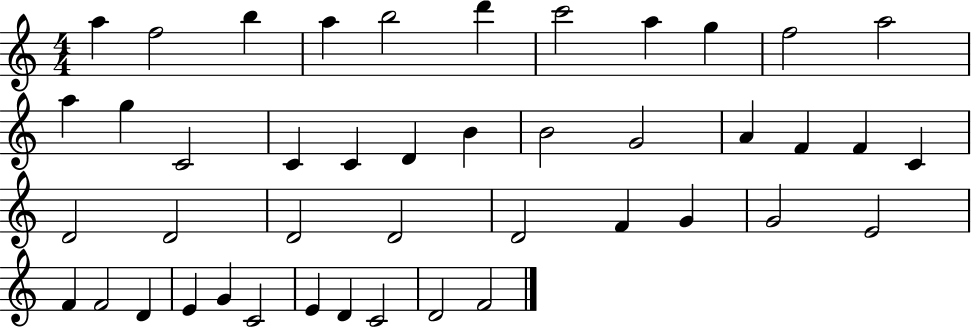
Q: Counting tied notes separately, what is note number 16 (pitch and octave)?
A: C4